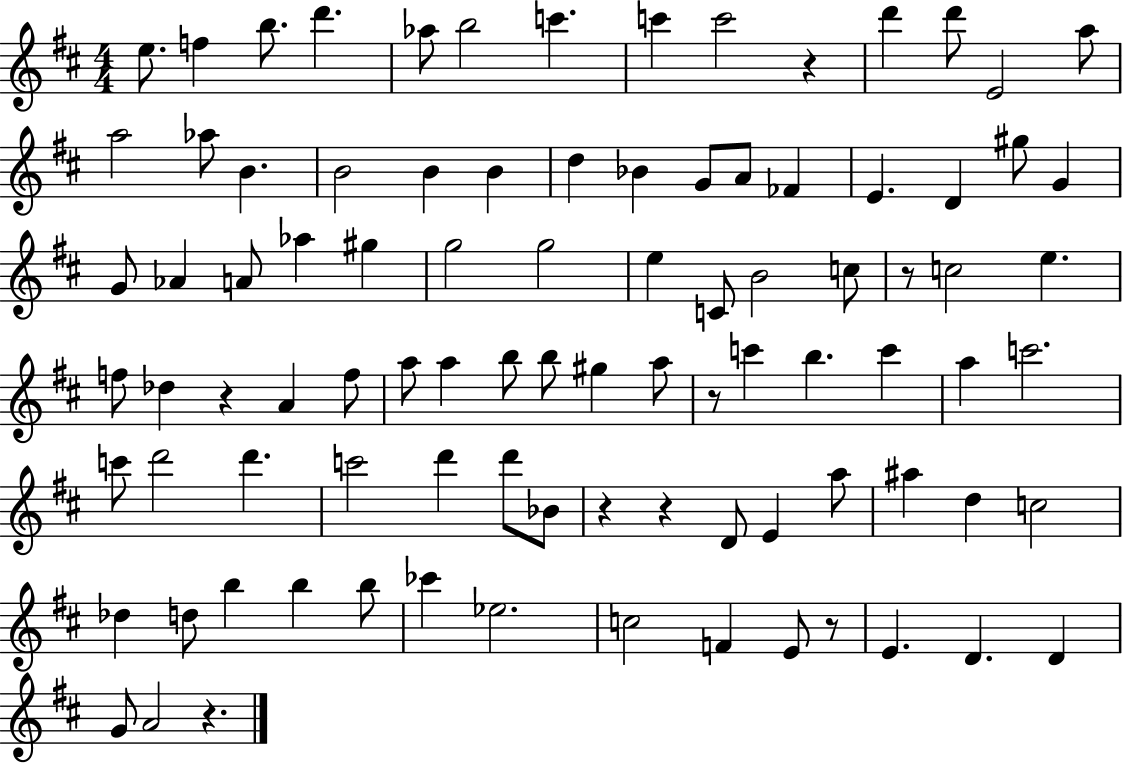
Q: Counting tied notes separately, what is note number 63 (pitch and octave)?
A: Bb4